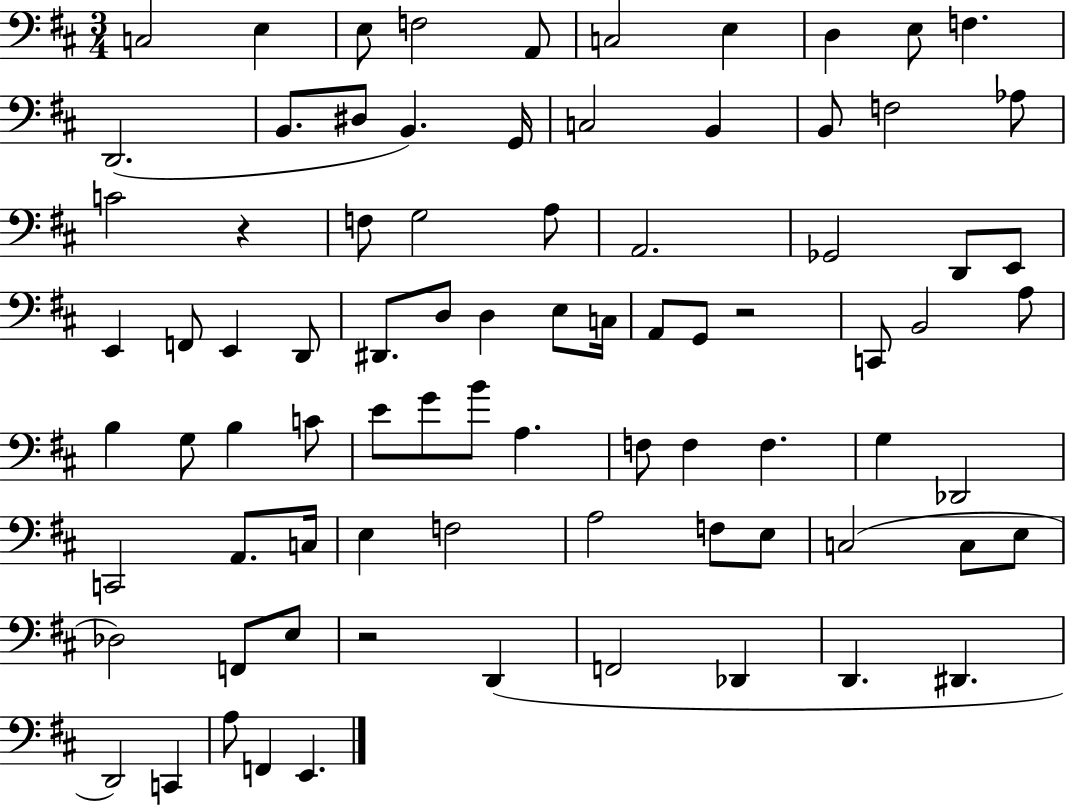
C3/h E3/q E3/e F3/h A2/e C3/h E3/q D3/q E3/e F3/q. D2/h. B2/e. D#3/e B2/q. G2/s C3/h B2/q B2/e F3/h Ab3/e C4/h R/q F3/e G3/h A3/e A2/h. Gb2/h D2/e E2/e E2/q F2/e E2/q D2/e D#2/e. D3/e D3/q E3/e C3/s A2/e G2/e R/h C2/e B2/h A3/e B3/q G3/e B3/q C4/e E4/e G4/e B4/e A3/q. F3/e F3/q F3/q. G3/q Db2/h C2/h A2/e. C3/s E3/q F3/h A3/h F3/e E3/e C3/h C3/e E3/e Db3/h F2/e E3/e R/h D2/q F2/h Db2/q D2/q. D#2/q. D2/h C2/q A3/e F2/q E2/q.